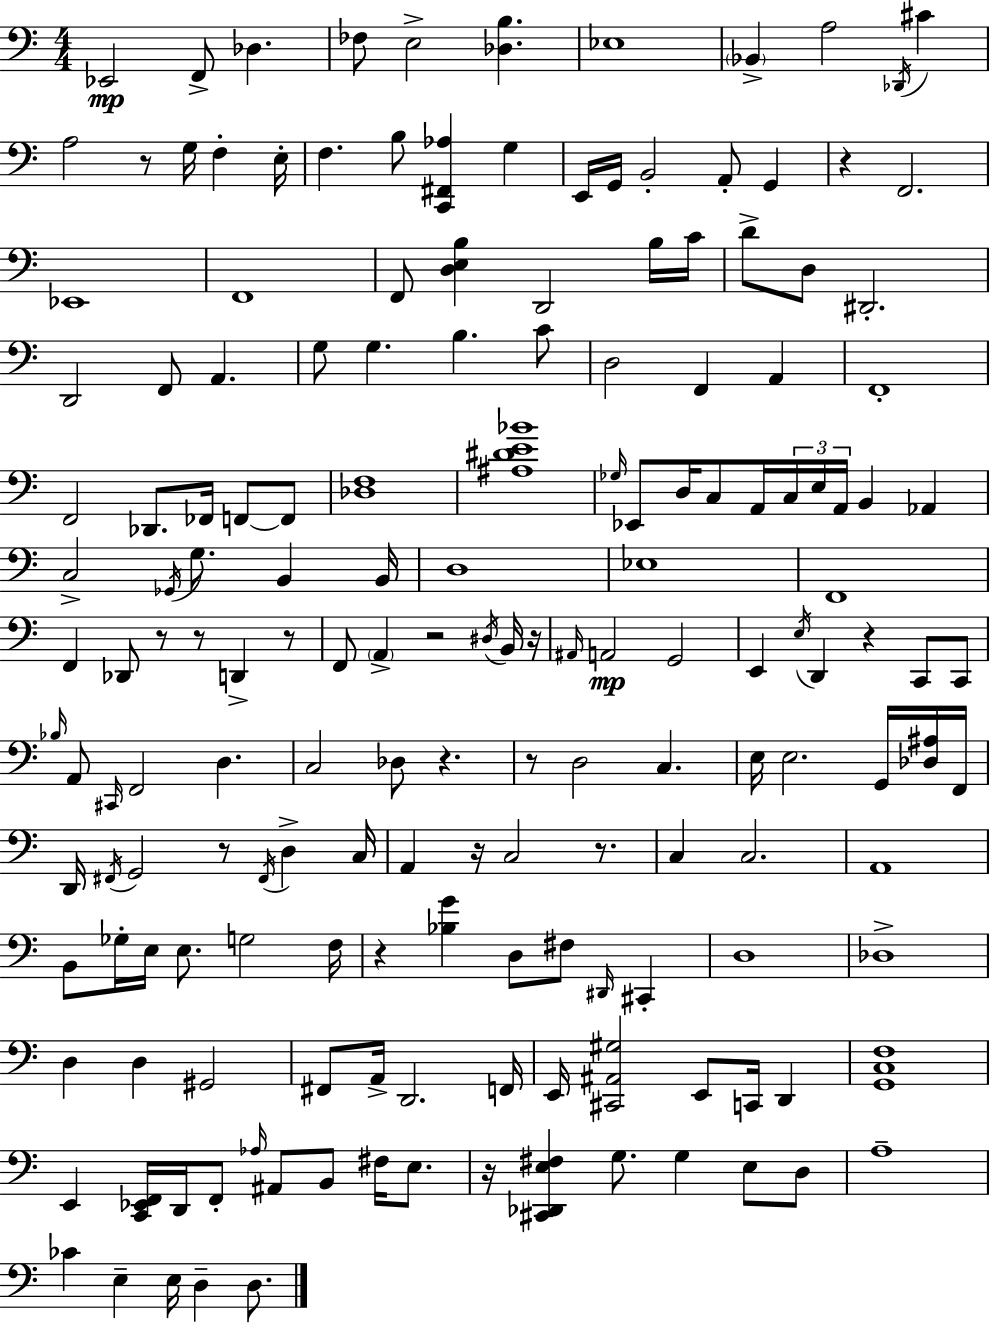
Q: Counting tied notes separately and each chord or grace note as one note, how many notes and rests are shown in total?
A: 172